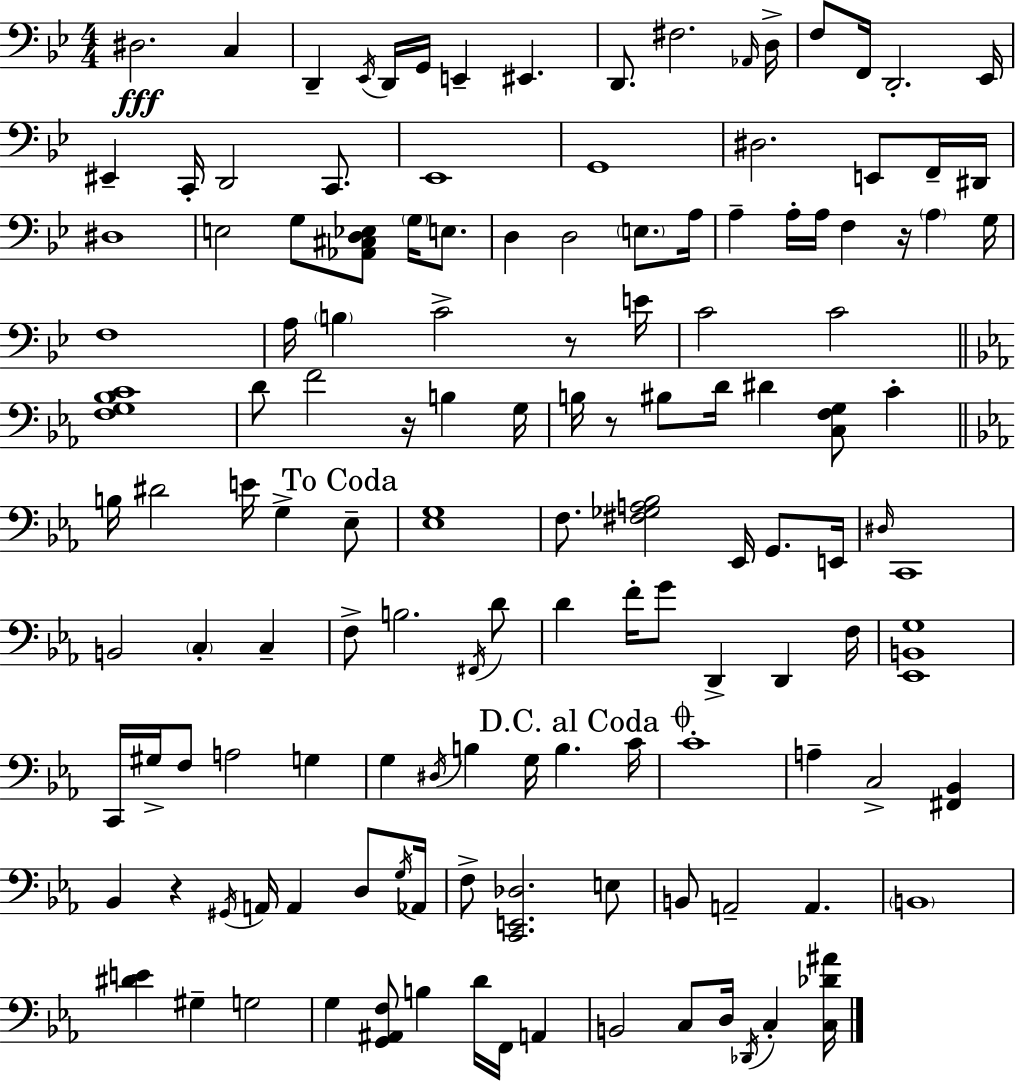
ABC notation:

X:1
T:
M:4/4
L:1/8
K:Bb clef=bass
!fff!^D,6 C,2 | !tenuto!D,,2 {/E,,/2} D,,/2 G,,/2 !tenuto!=E,,2 ^E,,3 | D,,3/2 ^F,6 {_A,,/2} !accent!D,/2 | F, F,,/2 .D,,6 E,,/2 |
!tenuto!^E,,2 .C,,/2 D,,4 C,,3/2 | E,,8 | G,,8 | ^D,6 =E,, !tenuto!F,,/2 ^D,,/2 |
^D,8 | =E,4 G, [_A,,^C,D,_E,] G,/2 =E,3/2 | D,2 D,4 =E,3/2 A,/2 | !tenuto!A,2 .A,/2 A,/2 F,2 z/2 A,2 G,/2 |
F,8 | A,/2 =B,2 !accent!C4 z =E/2 | C4 C4 ||
K:Cm clef=bass
[F,G,B,C]8 | D F4 z/2 =B,2 G,/2 | =B,/2 z ^B, D/2 ^D2 [C,F,G,] .C2 ||
K:Eb clef=bass
=B,/2 ^D4 =E/2 !accent!G,2 !tenuto!_E, "^To Coda"| [E,G,]8 | F,3/2 [^F,_G,=A,B,]4 E,,/2 =G,,3/2 =E,,/2 | {^D,/2} C,,8 |
=B,,4 .C,2 !tenuto!C,2 | !accent!F, =B,6 {/^F,,/2} D | D2 .F/2 G !accent!D,,2 D,,2 F,/2 | [E,,=B,,G,]8 |
C,,/2 !accent!^G,/2 F, =A,4 =G,2 | G,2 {/^D,/2} =B,2 G,/2 =B,3 C/2 "^D.C. al Coda"| !coda!.C8 | !tenuto!=A,2 !accent!C,4 [^F,,B,,]2 |
B,,2 z2 {/^G,,/2} =A,,/2 =A,,2 D, {/=G,/2} _A,,/2 | !accent!F, [C,,=E,,_D,]6 =E, | =B,, !tenuto!=A,,4 =A,,3 | =B,,8 |
[^D=E]2 !tenuto!^G,2 =G,4 | G,2 [G,,^A,,F,] =B,2 D/2 F,,/2 =A,,2 | =B,,4 C, D,/2 {/_D,,/2} .C,2 [C,_D^A]/2 |]